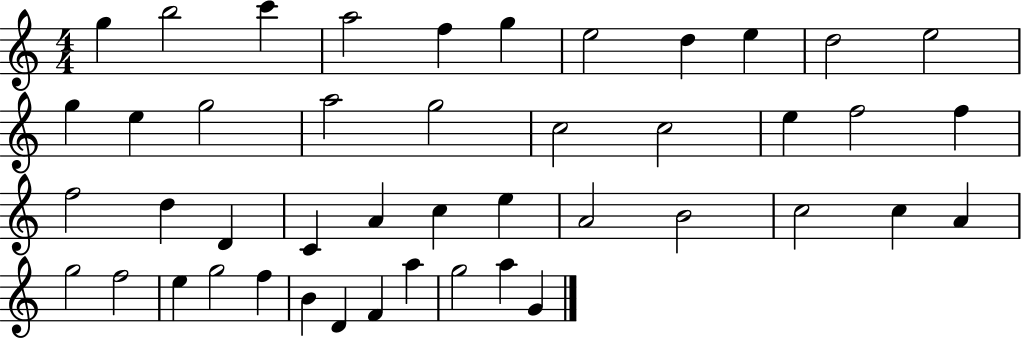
G5/q B5/h C6/q A5/h F5/q G5/q E5/h D5/q E5/q D5/h E5/h G5/q E5/q G5/h A5/h G5/h C5/h C5/h E5/q F5/h F5/q F5/h D5/q D4/q C4/q A4/q C5/q E5/q A4/h B4/h C5/h C5/q A4/q G5/h F5/h E5/q G5/h F5/q B4/q D4/q F4/q A5/q G5/h A5/q G4/q